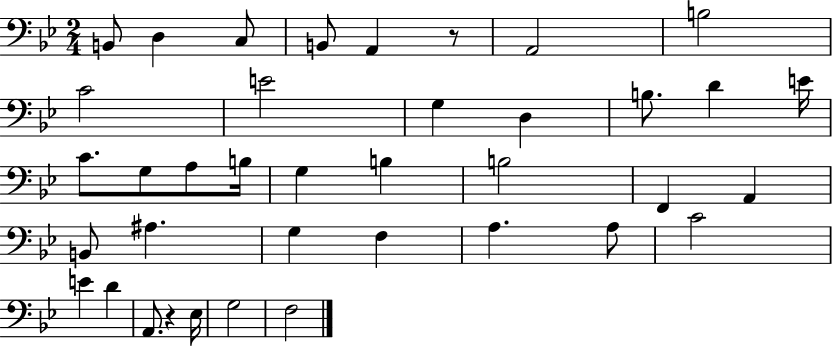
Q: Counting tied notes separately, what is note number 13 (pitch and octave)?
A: D4